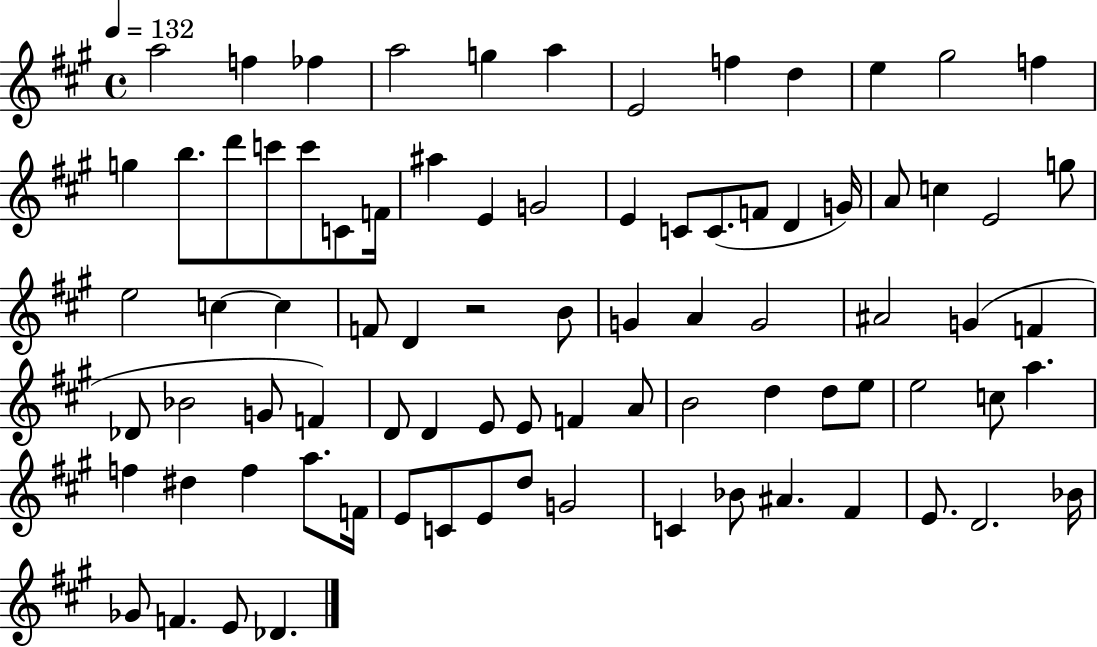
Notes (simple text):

A5/h F5/q Fb5/q A5/h G5/q A5/q E4/h F5/q D5/q E5/q G#5/h F5/q G5/q B5/e. D6/e C6/e C6/e C4/e F4/s A#5/q E4/q G4/h E4/q C4/e C4/e. F4/e D4/q G4/s A4/e C5/q E4/h G5/e E5/h C5/q C5/q F4/e D4/q R/h B4/e G4/q A4/q G4/h A#4/h G4/q F4/q Db4/e Bb4/h G4/e F4/q D4/e D4/q E4/e E4/e F4/q A4/e B4/h D5/q D5/e E5/e E5/h C5/e A5/q. F5/q D#5/q F5/q A5/e. F4/s E4/e C4/e E4/e D5/e G4/h C4/q Bb4/e A#4/q. F#4/q E4/e. D4/h. Bb4/s Gb4/e F4/q. E4/e Db4/q.